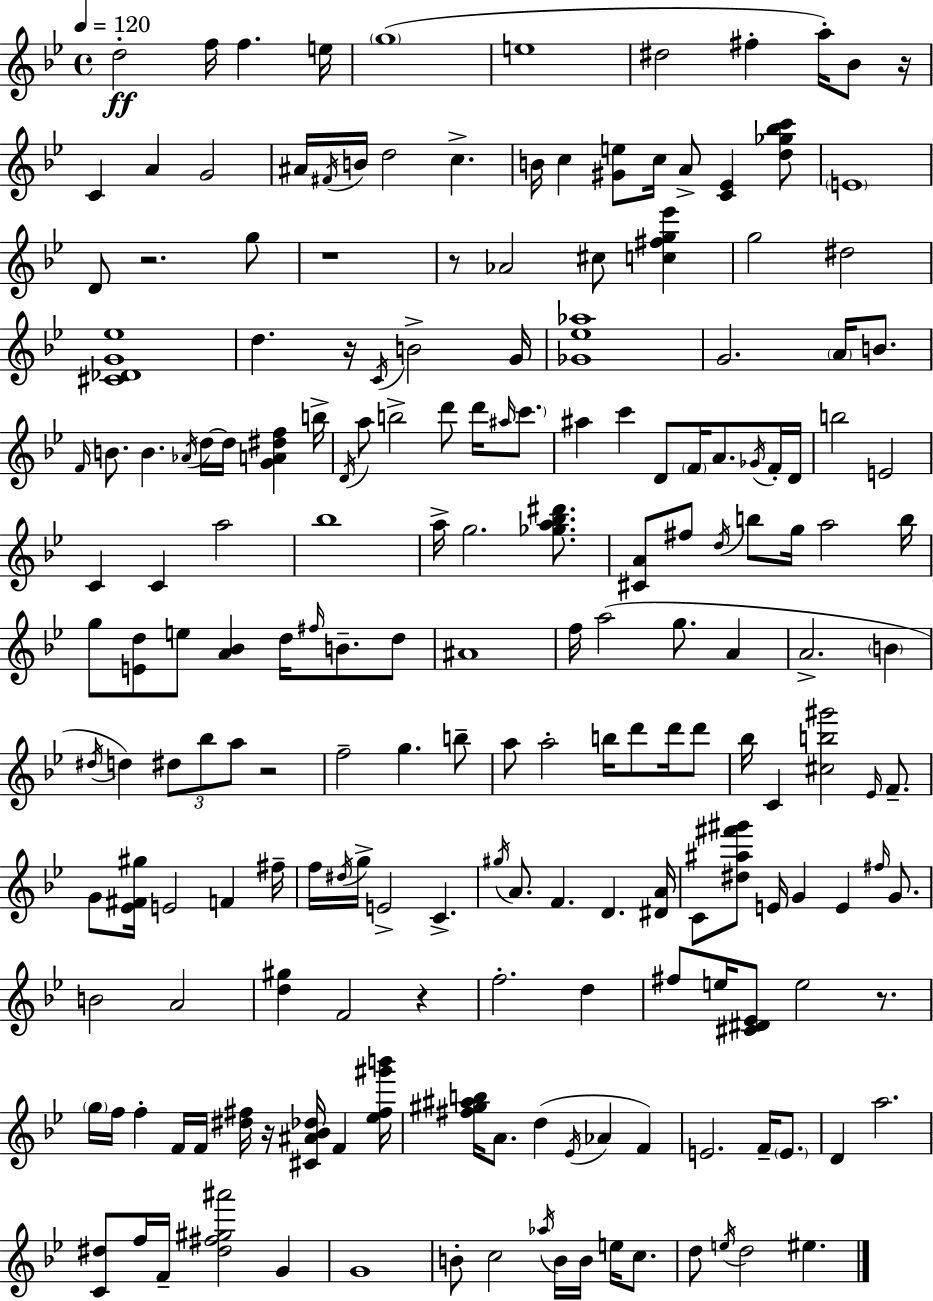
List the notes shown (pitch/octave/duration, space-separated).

D5/h F5/s F5/q. E5/s G5/w E5/w D#5/h F#5/q A5/s Bb4/e R/s C4/q A4/q G4/h A#4/s {F#4/s} B4/s D5/h C5/q. B4/s C5/q [G#4,E5]/e C5/s A4/e [C4,Eb4]/q [D5,Gb5,Bb5,C6]/e E4/w D4/e R/h. G5/e R/w R/e Ab4/h C#5/e [C5,F#5,G5,Eb6]/q G5/h D#5/h [C#4,Db4,G4,Eb5]/w D5/q. R/s {C4/s} B4/h G4/s [Gb4,Eb5,Ab5]/w G4/h. A4/s B4/e. {F4/s} B4/e. B4/q. {Ab4/s} D5/s D5/s [G4,A4,D#5,F5]/q B5/s {D4/s} A5/e B5/h D6/e D6/s {A#5/s} C6/e. A#5/q C6/q D4/e F4/s A4/e. {Gb4/s} F4/s D4/s B5/h E4/h C4/q C4/q A5/h Bb5/w A5/s G5/h. [Gb5,A5,Bb5,D#6]/e. [C#4,A4]/e F#5/e {D5/s} B5/e G5/s A5/h B5/s G5/e [E4,D5]/e E5/e [A4,Bb4]/q D5/s {F#5/s} B4/e. D5/e A#4/w F5/s A5/h G5/e. A4/q A4/h. B4/q {D#5/s} D5/q 3(D#5/e Bb5/e A5/e) R/h F5/h G5/q. B5/e A5/e A5/h B5/s D6/e D6/s D6/e Bb5/s C4/q [C#5,B5,G#6]/h {Eb4/s} F4/e. G4/e [Eb4,F#4,G#5]/s E4/h F4/q F#5/s F5/s {D#5/s} G5/s E4/h C4/q. {G#5/s} A4/e. F4/q. D4/q. [D#4,A4]/s C4/e [D#5,A#5,F#6,G#6]/e E4/s G4/q E4/q {F#5/s} G4/e. B4/h A4/h [D5,G#5]/q F4/h R/q F5/h. D5/q F#5/e E5/s [C#4,D#4,Eb4]/e E5/h R/e. G5/s F5/s F5/q F4/s F4/s [D#5,F#5]/s R/s [C#4,A#4,Bb4,Db5]/s F4/q [Eb5,F#5,G#6,B6]/s [F#5,G#5,A#5,B5]/s A4/e. D5/q {Eb4/s} Ab4/q F4/q E4/h. F4/s E4/e. D4/q A5/h. [C4,D#5]/e F5/s F4/s [D#5,F#5,G#5,A#6]/h G4/q G4/w B4/e C5/h {Ab5/s} B4/s B4/s E5/s C5/e. D5/e {E5/s} D5/h E#5/q.